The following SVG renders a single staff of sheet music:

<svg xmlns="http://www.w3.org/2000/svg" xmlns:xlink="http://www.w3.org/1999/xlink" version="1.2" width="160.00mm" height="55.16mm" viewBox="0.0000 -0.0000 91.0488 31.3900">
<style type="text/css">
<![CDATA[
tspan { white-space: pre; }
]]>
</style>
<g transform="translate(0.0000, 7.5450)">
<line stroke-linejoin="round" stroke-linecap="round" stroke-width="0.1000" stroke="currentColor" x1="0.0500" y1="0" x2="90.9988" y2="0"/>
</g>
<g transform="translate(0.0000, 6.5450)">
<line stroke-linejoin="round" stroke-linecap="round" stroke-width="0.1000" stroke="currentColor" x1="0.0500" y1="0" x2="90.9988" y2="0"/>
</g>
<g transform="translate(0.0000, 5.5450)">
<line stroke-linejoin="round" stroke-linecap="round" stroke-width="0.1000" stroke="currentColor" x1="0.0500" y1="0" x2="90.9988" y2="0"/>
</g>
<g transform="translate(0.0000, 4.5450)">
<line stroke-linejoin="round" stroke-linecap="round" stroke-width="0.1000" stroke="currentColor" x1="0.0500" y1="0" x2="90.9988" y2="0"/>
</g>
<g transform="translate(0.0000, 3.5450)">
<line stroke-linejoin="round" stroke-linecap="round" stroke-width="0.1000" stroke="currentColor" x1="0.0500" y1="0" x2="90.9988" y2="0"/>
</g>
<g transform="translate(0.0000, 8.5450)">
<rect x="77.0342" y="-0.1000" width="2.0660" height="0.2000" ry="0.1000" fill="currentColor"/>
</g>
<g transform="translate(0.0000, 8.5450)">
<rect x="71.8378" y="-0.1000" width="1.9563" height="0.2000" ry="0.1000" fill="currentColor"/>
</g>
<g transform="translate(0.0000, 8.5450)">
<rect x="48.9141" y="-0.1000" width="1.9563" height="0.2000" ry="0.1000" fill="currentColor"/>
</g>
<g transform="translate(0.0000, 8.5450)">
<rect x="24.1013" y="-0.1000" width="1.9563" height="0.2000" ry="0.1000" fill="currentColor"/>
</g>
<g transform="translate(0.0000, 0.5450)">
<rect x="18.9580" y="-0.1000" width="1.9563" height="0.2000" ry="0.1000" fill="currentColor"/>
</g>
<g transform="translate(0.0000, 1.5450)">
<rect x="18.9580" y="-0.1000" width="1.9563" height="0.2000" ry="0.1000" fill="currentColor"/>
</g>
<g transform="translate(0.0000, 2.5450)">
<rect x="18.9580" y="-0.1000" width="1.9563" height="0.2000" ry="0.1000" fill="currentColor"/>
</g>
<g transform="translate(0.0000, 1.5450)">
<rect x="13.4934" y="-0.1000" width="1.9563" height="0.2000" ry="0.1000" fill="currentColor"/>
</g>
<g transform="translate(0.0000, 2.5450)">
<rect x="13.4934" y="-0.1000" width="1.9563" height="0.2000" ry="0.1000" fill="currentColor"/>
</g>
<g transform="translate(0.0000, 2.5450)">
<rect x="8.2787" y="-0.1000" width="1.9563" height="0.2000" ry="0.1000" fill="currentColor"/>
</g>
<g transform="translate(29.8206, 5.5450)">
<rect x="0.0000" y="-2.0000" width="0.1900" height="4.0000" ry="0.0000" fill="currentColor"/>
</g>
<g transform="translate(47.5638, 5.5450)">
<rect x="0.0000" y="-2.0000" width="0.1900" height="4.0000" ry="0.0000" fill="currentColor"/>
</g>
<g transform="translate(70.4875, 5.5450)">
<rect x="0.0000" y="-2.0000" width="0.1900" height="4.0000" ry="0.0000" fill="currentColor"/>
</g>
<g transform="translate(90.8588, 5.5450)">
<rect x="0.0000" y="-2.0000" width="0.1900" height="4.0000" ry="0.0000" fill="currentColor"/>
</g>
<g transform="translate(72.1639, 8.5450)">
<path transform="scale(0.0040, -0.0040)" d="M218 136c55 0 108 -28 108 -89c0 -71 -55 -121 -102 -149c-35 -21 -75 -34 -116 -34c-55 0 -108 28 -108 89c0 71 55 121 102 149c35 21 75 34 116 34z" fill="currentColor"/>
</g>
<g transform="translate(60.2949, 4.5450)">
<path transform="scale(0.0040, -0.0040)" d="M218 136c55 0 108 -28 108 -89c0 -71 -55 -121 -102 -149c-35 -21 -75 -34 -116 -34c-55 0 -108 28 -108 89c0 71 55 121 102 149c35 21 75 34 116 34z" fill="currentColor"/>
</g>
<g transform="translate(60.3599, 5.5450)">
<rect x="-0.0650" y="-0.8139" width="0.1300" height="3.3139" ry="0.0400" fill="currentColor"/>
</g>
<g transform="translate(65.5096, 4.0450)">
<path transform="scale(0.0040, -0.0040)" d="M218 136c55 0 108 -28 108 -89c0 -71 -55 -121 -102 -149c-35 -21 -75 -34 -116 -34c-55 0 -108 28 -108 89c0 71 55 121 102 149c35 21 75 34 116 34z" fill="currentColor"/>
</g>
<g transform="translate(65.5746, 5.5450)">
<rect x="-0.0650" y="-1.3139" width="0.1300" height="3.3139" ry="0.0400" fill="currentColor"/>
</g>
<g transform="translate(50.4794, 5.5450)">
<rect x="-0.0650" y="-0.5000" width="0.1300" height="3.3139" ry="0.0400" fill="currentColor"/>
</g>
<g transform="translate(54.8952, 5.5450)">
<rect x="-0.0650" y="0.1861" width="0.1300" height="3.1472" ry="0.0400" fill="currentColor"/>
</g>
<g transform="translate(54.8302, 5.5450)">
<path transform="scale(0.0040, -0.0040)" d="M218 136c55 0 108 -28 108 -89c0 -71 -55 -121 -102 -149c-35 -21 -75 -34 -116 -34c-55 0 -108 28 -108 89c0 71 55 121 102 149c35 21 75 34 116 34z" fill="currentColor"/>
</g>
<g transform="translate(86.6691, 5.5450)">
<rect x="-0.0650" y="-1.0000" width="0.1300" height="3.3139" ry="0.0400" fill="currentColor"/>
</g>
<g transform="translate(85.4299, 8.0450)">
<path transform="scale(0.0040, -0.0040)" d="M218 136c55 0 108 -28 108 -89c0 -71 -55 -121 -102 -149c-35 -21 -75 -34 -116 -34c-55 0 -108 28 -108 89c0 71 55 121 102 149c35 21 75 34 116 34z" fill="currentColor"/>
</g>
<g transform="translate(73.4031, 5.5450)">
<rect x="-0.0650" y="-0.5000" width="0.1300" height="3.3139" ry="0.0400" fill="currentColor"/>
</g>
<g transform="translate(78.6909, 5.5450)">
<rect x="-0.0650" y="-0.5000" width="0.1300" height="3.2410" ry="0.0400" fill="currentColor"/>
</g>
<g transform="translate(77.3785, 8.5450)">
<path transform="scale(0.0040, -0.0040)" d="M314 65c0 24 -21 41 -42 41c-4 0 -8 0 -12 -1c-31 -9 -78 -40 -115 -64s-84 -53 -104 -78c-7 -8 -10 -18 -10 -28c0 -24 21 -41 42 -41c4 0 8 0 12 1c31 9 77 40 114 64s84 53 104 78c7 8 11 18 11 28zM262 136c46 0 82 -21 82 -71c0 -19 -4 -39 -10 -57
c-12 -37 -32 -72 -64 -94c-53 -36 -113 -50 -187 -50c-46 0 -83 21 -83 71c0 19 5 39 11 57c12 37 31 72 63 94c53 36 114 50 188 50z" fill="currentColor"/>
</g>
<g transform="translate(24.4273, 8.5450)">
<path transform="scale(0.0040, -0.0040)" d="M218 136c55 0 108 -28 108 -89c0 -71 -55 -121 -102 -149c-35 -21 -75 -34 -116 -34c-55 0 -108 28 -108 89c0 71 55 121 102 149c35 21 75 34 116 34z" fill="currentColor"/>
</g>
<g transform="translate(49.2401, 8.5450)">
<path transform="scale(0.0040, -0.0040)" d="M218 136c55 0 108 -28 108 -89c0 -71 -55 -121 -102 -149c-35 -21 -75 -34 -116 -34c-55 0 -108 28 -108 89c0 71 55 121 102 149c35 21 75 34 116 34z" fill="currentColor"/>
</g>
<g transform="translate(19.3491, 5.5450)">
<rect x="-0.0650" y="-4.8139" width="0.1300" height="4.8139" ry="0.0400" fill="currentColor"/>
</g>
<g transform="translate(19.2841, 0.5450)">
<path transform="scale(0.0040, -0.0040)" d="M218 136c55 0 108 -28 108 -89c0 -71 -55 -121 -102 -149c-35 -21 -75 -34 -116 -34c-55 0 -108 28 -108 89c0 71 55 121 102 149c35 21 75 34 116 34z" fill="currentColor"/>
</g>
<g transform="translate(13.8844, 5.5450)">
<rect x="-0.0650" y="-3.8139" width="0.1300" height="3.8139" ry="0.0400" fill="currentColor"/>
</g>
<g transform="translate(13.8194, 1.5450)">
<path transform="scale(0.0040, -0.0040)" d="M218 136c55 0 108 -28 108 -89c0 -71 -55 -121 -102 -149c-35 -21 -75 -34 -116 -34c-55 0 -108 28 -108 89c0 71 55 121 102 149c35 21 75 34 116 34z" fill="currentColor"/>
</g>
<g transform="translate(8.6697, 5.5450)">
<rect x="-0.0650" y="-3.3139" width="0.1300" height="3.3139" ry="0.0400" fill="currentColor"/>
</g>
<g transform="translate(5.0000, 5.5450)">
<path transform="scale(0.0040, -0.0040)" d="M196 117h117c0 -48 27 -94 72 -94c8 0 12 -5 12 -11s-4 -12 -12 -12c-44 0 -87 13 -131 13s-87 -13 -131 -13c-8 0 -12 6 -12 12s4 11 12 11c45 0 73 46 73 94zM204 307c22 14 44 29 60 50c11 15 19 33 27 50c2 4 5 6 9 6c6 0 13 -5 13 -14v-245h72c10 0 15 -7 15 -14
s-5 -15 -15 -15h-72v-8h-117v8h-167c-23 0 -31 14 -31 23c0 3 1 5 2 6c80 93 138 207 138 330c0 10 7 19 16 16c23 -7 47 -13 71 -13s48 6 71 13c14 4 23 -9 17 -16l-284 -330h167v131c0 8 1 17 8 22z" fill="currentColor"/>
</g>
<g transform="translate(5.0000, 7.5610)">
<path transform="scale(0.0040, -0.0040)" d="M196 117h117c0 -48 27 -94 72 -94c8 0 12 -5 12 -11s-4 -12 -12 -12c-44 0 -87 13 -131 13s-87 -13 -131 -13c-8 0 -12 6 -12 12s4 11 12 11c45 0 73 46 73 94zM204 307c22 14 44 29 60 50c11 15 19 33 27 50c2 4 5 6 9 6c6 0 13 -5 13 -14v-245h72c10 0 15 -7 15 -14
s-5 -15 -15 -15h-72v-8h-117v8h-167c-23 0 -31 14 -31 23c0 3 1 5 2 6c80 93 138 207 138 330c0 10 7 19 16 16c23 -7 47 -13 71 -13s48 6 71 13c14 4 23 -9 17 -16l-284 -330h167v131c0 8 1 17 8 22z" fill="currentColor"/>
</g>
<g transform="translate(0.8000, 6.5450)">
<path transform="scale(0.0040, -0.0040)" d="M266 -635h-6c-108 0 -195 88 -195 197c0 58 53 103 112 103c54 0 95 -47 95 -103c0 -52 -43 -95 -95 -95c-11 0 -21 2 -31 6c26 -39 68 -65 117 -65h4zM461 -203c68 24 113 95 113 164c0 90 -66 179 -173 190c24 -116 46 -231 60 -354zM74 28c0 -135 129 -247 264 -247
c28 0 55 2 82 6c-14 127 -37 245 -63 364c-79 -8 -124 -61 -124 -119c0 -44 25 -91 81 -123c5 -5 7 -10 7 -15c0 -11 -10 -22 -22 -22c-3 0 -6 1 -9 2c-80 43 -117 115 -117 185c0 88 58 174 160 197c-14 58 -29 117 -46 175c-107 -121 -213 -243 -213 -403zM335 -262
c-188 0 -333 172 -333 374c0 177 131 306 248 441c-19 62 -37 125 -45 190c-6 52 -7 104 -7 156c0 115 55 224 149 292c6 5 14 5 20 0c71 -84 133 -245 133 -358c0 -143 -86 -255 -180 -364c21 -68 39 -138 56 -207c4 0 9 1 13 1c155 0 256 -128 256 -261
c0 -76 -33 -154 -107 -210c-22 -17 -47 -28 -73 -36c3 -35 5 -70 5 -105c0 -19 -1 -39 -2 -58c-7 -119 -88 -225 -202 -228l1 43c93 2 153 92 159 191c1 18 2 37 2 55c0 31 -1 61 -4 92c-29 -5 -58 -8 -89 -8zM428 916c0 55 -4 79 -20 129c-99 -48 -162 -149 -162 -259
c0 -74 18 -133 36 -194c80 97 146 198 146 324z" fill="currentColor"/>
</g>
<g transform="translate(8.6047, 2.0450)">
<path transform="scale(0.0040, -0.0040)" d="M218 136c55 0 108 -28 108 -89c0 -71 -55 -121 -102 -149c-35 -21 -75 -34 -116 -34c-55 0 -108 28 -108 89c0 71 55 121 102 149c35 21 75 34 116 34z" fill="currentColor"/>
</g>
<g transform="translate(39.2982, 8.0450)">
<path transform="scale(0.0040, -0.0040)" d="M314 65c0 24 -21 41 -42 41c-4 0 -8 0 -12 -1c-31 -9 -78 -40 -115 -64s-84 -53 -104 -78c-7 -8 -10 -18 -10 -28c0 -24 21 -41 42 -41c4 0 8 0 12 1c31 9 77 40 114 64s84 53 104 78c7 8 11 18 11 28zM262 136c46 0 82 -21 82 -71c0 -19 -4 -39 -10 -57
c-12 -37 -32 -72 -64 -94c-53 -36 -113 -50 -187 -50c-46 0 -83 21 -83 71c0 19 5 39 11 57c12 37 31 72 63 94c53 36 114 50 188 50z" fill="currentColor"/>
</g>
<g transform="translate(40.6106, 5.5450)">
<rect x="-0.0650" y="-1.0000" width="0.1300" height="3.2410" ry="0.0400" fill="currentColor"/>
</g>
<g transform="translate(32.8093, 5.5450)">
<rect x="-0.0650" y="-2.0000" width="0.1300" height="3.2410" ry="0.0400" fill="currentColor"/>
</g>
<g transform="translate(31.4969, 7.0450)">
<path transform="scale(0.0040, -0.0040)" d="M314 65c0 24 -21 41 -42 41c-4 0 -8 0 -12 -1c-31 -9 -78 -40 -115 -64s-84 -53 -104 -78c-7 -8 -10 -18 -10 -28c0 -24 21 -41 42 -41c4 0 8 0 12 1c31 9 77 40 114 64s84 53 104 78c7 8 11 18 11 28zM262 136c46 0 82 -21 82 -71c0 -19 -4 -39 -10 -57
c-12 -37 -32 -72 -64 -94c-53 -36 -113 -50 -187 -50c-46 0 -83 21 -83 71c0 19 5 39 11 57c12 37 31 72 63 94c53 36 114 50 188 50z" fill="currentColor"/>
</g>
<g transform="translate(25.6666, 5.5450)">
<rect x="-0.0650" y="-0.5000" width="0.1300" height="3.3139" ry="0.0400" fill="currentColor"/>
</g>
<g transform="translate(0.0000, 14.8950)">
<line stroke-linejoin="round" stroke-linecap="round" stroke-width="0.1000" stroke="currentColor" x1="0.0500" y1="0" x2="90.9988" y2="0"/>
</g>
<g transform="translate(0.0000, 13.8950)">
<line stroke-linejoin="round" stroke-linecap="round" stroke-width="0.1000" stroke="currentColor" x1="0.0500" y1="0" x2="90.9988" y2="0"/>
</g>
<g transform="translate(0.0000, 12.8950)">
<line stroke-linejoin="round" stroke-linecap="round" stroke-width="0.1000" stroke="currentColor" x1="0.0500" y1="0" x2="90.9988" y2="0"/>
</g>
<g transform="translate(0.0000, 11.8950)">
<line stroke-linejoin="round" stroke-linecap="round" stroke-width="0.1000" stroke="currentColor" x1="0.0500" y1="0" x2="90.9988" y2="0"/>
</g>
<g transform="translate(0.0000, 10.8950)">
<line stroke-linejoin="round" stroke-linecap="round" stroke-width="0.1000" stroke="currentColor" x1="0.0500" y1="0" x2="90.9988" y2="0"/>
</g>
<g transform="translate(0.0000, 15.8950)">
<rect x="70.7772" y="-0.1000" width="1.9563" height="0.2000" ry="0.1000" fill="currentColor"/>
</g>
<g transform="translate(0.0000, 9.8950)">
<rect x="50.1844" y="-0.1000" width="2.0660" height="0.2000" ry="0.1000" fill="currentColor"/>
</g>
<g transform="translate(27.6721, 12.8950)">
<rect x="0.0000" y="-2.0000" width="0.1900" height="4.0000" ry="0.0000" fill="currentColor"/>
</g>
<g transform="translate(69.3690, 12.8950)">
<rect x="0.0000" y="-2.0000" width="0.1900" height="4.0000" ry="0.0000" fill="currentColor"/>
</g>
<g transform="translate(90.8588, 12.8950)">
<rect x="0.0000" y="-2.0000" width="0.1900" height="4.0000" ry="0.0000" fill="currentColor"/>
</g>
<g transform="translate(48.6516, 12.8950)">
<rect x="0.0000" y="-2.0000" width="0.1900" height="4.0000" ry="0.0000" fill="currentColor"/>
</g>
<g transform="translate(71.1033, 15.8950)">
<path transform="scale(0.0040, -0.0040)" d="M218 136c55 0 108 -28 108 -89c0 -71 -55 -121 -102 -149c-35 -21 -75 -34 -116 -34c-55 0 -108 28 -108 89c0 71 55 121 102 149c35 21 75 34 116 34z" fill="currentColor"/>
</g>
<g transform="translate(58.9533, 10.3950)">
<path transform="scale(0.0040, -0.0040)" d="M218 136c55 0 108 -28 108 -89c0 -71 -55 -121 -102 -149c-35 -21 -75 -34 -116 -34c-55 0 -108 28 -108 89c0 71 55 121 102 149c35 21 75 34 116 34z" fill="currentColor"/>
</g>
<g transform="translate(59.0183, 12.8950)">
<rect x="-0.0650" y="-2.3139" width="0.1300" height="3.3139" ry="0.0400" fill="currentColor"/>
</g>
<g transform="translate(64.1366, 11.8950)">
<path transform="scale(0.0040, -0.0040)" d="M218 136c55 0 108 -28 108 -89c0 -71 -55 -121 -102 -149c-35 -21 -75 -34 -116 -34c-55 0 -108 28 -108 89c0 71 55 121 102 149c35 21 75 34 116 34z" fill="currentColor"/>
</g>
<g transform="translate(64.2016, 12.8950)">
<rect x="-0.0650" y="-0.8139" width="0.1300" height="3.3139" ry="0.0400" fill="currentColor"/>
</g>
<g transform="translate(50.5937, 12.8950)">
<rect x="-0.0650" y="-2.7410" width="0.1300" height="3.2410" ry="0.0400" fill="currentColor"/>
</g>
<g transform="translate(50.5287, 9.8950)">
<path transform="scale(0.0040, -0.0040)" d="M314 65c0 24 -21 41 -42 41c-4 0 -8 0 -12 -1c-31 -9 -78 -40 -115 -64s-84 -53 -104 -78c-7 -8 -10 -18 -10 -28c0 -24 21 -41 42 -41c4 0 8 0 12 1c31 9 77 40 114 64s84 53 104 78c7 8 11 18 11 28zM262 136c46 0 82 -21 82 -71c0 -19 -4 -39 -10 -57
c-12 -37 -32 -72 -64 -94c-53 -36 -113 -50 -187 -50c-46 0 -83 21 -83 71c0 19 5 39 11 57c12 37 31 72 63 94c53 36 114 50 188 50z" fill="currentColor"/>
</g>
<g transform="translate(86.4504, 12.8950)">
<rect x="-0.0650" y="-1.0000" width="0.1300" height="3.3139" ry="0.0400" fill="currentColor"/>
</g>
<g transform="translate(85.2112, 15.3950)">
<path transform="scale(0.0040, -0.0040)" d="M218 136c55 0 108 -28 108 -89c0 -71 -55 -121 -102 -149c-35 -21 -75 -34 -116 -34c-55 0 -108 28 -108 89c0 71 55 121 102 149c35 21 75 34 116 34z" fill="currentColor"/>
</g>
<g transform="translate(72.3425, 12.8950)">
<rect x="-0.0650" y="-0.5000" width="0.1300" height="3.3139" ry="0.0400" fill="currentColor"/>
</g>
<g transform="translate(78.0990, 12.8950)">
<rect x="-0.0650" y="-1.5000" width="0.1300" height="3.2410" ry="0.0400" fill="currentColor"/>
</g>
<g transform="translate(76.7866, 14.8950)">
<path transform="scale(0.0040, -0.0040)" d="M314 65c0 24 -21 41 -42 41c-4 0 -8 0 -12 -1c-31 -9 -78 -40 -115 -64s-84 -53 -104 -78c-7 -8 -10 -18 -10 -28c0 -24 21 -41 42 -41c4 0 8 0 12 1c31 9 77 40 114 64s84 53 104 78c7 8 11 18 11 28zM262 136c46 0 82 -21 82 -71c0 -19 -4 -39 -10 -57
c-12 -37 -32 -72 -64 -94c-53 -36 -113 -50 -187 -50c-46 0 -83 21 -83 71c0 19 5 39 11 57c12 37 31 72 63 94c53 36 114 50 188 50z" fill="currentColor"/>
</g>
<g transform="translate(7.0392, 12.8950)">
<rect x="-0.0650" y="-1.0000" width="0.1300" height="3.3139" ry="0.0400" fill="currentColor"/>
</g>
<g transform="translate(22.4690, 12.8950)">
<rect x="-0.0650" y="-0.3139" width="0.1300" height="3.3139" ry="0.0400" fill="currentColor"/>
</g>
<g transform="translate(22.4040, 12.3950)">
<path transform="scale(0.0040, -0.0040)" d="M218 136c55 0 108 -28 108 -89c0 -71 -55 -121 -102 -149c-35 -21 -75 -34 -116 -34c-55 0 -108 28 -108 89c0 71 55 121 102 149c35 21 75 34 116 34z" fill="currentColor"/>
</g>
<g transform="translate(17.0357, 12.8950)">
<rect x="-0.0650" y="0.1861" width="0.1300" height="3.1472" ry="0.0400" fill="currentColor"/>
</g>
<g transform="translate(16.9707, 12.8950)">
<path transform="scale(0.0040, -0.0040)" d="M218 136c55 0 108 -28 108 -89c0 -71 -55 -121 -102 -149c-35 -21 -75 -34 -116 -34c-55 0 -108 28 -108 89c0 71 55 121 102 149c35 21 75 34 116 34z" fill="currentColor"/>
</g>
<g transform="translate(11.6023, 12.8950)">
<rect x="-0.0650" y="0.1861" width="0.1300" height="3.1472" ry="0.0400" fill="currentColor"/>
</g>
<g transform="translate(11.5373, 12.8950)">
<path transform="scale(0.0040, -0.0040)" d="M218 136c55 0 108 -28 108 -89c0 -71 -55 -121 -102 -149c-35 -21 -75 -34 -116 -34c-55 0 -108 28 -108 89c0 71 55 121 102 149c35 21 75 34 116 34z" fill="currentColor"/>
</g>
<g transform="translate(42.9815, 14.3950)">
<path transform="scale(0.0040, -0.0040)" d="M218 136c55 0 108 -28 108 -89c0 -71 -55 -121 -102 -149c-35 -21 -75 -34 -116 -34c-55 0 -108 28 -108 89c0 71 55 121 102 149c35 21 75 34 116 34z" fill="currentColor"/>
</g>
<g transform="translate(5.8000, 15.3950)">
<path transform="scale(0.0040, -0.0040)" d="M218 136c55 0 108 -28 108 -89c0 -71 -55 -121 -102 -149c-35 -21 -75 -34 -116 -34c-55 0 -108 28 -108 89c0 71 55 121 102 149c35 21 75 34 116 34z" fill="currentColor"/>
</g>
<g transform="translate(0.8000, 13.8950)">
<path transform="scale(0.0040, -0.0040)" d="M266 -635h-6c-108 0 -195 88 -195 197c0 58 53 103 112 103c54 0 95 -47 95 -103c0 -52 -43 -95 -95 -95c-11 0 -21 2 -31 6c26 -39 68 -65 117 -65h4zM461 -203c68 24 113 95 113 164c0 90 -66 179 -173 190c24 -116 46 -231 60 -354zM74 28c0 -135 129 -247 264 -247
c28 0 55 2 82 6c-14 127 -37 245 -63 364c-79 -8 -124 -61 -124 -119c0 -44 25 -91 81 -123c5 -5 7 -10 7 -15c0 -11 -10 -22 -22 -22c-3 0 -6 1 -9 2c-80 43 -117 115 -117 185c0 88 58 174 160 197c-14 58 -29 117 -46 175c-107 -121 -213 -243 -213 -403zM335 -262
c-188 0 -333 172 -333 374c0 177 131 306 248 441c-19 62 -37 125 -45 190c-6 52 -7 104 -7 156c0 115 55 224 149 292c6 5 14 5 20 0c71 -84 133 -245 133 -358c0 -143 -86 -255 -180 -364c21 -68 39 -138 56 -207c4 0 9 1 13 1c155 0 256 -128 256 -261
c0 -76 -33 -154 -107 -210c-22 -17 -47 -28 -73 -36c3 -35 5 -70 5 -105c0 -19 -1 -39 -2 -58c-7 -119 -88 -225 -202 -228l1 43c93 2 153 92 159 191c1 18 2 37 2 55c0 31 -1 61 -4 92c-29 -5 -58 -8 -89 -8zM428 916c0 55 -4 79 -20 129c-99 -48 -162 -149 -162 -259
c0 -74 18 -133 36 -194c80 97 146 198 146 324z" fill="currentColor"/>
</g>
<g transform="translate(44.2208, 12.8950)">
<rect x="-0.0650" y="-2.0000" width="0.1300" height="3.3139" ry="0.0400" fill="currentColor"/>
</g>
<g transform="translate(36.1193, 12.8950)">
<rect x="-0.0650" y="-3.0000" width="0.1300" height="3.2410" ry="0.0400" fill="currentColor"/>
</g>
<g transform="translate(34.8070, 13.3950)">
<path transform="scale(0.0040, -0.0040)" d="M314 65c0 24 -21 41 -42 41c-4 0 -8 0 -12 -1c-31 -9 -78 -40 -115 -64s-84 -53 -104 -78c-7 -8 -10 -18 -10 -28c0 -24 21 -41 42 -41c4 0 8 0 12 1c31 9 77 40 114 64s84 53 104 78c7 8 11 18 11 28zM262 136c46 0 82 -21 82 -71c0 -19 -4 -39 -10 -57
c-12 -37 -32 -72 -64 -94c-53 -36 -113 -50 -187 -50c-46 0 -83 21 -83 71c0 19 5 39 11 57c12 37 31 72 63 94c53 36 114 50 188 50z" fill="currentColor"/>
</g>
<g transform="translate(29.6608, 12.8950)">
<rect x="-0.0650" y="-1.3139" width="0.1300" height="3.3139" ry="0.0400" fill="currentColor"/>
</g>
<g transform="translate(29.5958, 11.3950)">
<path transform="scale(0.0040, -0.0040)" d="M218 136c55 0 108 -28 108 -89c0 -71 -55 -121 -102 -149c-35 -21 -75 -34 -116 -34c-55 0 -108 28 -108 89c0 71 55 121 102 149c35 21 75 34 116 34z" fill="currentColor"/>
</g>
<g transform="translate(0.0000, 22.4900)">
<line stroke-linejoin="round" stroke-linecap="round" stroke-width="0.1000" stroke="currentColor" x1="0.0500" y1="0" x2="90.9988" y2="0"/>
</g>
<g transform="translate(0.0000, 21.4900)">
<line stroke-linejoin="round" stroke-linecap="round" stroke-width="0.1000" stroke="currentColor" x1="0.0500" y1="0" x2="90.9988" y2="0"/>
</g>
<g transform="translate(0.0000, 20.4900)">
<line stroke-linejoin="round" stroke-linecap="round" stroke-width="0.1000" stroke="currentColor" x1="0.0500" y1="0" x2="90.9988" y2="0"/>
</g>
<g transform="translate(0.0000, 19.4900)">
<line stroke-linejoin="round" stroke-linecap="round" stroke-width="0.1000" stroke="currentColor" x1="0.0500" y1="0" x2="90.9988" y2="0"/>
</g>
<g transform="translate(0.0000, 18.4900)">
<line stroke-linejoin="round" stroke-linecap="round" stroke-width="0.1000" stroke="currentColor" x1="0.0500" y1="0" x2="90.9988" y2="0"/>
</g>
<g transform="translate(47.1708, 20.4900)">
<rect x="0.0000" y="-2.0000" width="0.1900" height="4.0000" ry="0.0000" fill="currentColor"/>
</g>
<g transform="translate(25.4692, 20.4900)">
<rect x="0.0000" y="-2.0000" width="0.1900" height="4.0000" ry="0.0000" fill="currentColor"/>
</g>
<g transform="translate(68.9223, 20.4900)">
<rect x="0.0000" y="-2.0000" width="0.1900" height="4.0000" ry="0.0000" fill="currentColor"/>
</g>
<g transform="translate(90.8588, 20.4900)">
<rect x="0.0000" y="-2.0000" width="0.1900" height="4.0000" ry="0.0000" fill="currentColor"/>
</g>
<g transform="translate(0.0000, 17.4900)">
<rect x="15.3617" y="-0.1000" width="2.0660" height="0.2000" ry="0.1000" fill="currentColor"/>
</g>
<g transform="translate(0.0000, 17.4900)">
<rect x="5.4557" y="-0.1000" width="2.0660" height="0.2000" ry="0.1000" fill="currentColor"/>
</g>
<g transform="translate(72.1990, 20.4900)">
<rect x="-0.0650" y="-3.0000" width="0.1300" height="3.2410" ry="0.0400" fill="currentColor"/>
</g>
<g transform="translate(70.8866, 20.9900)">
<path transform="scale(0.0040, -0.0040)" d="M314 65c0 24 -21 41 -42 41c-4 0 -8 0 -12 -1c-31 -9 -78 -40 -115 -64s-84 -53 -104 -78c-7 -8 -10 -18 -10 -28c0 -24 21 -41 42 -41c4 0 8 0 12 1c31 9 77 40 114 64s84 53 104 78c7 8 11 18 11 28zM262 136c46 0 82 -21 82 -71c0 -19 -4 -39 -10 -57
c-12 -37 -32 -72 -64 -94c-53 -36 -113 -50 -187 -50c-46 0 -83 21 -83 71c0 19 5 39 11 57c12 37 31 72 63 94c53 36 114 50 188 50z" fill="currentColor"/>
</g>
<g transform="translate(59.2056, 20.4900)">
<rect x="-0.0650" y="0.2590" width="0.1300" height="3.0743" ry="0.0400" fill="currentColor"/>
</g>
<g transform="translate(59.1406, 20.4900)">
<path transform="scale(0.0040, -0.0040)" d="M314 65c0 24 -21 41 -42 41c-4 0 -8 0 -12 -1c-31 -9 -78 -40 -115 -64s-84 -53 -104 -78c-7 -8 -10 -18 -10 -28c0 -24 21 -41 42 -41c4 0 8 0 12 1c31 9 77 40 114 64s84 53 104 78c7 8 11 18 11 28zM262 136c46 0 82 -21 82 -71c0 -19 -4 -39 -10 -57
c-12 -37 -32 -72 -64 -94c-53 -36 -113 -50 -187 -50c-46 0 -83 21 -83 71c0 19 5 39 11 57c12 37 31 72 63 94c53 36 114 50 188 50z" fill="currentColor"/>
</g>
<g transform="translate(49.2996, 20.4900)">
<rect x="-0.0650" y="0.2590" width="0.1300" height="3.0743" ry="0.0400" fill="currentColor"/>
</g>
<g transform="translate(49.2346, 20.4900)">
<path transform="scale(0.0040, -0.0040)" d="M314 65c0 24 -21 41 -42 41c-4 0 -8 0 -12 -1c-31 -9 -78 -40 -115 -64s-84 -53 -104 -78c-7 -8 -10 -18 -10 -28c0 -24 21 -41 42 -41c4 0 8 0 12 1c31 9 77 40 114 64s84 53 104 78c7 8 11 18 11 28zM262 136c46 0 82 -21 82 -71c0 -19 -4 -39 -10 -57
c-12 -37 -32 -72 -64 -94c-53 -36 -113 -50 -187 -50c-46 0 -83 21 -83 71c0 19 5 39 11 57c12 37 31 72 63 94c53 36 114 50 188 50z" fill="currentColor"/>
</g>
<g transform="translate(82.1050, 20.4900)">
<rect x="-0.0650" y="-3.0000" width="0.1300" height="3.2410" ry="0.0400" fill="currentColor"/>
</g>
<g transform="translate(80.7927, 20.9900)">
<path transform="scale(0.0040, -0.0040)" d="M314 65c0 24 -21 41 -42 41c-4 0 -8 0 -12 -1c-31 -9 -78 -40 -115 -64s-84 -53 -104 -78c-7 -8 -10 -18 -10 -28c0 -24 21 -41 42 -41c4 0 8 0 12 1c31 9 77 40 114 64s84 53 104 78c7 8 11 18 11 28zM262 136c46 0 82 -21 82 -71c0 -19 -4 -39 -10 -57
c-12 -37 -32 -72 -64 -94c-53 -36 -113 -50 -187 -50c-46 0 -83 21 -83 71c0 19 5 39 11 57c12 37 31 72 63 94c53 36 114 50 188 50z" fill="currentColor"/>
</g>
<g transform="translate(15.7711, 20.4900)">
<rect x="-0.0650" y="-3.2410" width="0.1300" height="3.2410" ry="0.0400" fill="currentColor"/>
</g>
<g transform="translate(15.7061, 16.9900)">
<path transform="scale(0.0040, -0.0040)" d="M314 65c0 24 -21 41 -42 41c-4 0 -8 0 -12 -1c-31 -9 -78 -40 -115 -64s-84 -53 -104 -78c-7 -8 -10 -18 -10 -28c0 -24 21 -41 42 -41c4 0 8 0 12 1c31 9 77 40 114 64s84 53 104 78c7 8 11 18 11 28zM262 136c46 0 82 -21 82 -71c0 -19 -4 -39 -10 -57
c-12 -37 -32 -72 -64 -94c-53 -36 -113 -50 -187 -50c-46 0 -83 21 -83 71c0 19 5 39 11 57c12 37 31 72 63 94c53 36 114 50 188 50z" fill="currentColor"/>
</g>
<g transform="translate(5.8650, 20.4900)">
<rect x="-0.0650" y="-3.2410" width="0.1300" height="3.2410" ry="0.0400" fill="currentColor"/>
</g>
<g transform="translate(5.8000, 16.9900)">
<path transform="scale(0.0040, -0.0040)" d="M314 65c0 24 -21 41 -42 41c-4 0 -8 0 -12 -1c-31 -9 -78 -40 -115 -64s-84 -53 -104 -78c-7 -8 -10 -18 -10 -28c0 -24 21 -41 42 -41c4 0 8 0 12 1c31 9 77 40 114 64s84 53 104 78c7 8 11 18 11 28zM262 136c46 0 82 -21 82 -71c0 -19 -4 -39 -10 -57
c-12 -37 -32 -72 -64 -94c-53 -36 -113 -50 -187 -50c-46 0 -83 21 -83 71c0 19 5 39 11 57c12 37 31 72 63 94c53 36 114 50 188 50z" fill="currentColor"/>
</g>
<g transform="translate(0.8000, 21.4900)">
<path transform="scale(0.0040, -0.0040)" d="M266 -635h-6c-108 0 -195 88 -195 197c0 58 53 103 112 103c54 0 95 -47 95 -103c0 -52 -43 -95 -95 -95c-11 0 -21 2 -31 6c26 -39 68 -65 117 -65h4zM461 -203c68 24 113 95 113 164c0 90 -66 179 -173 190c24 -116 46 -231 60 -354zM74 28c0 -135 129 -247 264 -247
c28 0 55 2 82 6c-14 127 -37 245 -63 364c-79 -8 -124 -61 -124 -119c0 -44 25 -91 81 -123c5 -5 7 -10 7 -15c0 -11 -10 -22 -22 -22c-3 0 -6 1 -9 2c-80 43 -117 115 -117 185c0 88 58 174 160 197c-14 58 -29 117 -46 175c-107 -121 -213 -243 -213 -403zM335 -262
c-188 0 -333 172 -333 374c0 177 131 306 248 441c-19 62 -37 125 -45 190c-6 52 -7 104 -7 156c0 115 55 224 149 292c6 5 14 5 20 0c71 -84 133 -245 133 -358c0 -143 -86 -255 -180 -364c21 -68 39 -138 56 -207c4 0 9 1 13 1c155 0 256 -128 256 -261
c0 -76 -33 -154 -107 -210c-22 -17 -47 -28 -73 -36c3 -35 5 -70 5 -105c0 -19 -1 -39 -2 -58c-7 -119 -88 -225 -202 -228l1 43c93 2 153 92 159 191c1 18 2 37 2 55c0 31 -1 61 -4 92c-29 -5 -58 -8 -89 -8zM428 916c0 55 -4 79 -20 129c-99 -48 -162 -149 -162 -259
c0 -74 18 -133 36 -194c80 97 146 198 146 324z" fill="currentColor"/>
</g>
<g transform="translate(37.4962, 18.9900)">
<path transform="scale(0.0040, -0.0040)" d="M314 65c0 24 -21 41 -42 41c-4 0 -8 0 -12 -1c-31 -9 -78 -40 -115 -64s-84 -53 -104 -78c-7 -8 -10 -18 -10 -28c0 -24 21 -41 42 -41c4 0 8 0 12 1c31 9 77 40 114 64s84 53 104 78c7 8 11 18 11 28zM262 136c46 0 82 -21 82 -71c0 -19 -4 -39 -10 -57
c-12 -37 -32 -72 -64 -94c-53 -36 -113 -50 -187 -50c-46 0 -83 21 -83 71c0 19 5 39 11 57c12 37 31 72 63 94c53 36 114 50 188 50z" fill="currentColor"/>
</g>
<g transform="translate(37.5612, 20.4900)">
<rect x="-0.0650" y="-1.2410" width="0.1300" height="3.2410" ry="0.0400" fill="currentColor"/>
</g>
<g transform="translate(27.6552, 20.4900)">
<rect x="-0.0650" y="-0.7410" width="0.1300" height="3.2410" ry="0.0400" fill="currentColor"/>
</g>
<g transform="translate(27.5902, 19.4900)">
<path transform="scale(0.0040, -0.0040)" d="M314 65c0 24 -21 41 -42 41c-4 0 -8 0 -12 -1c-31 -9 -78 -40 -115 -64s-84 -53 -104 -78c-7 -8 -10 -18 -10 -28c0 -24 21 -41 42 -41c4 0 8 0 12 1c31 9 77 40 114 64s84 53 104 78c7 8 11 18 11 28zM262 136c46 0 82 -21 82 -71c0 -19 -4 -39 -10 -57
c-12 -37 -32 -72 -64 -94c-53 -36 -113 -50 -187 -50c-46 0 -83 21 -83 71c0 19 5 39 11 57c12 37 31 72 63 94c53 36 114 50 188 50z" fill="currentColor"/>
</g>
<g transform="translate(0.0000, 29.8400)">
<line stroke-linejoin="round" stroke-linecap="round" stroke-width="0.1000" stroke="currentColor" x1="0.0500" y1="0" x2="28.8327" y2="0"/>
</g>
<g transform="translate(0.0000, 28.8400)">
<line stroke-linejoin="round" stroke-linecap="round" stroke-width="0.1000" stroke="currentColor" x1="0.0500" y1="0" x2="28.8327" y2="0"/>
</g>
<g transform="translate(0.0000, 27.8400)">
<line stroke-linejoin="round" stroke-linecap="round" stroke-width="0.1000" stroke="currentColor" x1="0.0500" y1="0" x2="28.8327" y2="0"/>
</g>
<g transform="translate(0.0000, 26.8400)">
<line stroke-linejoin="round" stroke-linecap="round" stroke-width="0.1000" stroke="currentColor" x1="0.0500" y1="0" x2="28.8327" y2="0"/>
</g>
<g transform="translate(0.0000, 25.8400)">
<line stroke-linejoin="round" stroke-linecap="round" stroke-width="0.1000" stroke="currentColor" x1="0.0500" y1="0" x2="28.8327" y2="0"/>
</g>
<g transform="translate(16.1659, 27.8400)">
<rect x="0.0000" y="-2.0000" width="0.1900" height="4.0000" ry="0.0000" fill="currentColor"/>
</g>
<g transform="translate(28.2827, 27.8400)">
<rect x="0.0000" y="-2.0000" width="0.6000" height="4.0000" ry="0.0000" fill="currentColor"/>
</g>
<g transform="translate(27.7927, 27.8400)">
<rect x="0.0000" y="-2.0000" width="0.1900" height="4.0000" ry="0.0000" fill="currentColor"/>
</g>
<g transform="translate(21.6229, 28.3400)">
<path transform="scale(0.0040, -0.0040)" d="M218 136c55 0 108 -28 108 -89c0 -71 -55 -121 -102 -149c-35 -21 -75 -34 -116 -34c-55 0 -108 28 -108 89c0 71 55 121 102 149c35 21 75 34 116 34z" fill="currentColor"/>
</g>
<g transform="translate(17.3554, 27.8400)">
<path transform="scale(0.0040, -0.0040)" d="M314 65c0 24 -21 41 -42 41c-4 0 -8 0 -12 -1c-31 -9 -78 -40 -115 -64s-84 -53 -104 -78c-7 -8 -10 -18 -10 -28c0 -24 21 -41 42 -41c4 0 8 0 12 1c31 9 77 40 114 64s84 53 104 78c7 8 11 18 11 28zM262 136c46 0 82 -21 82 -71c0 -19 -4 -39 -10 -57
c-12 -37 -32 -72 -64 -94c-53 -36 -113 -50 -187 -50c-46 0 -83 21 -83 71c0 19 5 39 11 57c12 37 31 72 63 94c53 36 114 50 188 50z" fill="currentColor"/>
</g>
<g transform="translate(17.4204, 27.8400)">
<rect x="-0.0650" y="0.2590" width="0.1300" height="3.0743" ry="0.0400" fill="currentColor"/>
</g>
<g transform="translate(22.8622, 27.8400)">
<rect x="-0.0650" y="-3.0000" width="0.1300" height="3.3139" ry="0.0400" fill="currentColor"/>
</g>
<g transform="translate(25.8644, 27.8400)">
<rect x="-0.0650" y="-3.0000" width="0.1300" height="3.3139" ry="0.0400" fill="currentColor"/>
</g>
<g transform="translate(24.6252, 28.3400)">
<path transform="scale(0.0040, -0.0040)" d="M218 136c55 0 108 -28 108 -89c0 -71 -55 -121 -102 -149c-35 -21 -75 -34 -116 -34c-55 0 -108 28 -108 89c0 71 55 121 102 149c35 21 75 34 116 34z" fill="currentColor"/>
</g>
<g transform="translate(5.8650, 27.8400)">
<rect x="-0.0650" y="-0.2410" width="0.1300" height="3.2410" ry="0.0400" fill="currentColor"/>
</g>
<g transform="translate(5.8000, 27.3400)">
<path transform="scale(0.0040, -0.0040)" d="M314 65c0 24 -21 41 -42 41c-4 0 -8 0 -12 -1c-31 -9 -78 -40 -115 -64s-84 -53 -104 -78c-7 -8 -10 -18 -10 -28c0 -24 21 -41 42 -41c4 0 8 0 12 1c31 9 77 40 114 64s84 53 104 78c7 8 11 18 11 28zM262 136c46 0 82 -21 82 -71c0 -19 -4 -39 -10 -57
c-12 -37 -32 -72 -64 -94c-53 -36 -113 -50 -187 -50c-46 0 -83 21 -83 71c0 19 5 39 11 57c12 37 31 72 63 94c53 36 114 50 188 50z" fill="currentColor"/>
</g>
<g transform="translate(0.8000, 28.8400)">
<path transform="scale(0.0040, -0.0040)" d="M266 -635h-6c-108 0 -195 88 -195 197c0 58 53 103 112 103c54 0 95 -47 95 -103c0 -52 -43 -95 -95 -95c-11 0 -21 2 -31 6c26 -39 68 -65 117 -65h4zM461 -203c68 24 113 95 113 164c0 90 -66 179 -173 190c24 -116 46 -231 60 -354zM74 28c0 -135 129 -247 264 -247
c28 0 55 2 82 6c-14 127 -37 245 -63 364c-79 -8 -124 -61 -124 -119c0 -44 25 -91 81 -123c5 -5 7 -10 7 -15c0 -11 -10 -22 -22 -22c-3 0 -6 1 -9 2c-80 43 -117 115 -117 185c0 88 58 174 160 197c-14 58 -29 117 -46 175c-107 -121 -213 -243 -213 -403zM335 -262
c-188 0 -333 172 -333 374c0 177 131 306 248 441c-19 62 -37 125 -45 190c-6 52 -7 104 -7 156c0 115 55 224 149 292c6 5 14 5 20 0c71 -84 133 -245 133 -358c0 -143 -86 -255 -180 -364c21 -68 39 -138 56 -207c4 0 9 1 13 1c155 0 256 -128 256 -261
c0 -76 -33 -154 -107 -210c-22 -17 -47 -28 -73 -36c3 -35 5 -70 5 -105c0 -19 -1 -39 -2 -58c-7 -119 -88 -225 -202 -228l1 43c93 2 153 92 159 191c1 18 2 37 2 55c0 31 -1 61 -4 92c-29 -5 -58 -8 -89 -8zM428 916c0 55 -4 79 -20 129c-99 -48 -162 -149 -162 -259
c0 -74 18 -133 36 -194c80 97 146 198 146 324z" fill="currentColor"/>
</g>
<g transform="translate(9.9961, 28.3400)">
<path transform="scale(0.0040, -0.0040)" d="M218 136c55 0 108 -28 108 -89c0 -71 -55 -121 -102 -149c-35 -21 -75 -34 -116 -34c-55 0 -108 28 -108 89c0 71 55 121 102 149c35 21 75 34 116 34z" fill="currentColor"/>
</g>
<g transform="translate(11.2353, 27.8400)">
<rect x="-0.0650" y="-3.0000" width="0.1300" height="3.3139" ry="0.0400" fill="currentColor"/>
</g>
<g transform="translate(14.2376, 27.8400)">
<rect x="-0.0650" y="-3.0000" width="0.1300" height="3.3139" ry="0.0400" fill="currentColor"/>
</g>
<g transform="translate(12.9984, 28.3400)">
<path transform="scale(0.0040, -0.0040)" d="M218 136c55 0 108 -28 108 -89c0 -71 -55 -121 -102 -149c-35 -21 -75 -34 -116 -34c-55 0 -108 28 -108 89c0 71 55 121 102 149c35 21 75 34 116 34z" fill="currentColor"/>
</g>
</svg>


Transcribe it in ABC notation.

X:1
T:
M:4/4
L:1/8
K:C
b2 c'2 e'2 C2 | F4 D4 | C2 B2 d2 e2 | C2 C4 D2 |
D2 B2 B2 c2 | e2 A4 F2 | a4 g2 d2 | C2 E4 D2 |
b4 b4 | d4 e4 | B4 B4 | A4 A4 |
c4 A2 A2 | B4 A2 A2 |]